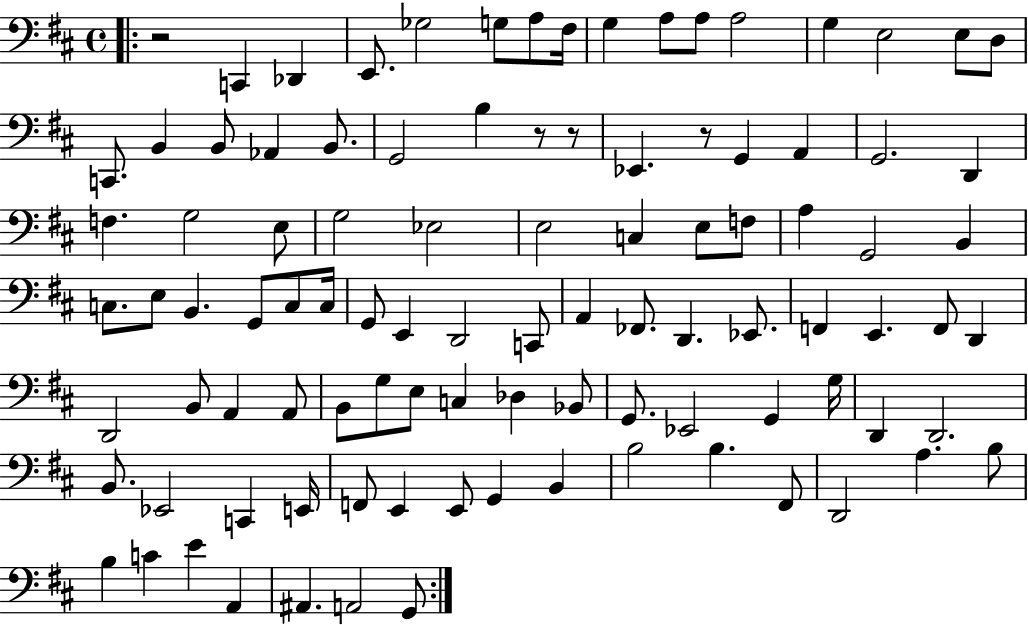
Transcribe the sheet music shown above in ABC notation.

X:1
T:
M:C
L:1/8
K:D clef=bass
|: z4 =C,,2 _D,,2 | E,,3/2 _G,4 =G, A, F,/2 | G,2 A, A, A,4 | G,2 E,4 E, D, |
=C,,3/2 B,,2 B,, _A,,2 B,,3/2 | G,,4 B,2 z z | _E,,3 z G,,2 A,,2 | G,,6 D,,2 |
=F,3 G,4 E, | G,4 _E,4 | E,4 =C,2 E, =F, | A,2 G,,4 B,,2 |
=C,3/2 E, B,,3 G,, =C, =C,/2 | G,, E,,2 D,,4 =C,, | A,,2 _F,,3/2 D,,3 _E,,3/2 | =F,,2 E,,3 =F,, D,,2 |
D,,4 B,, A,,2 A,, | B,, G, E, =C,2 _D,2 _B,, | G,,3/2 _E,,4 G,,2 G,/2 | D,,2 D,,6 |
B,,3/2 _E,,4 =C,,2 =E,,/2 | =F,, E,,2 E,, G,,2 B,,2 | B,4 B,3 F,, | D,,4 A,3 B, |
B,2 =C2 E2 A,,2 | ^A,,3 =A,,4 G,, :|